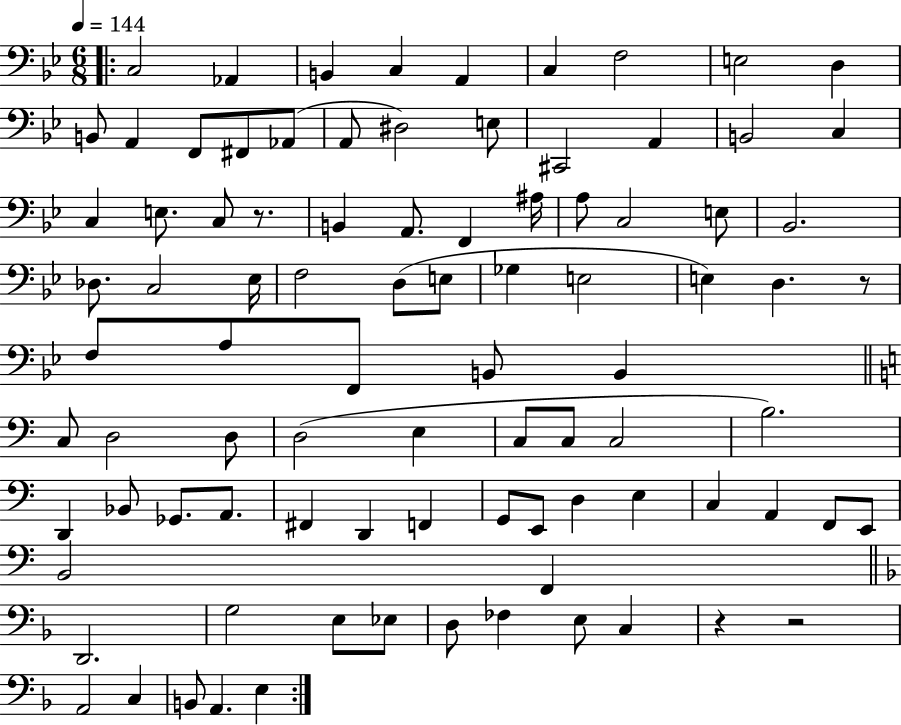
{
  \clef bass
  \numericTimeSignature
  \time 6/8
  \key bes \major
  \tempo 4 = 144
  \repeat volta 2 { \bar ".|:" c2 aes,4 | b,4 c4 a,4 | c4 f2 | e2 d4 | \break b,8 a,4 f,8 fis,8 aes,8( | a,8 dis2) e8 | cis,2 a,4 | b,2 c4 | \break c4 e8. c8 r8. | b,4 a,8. f,4 ais16 | a8 c2 e8 | bes,2. | \break des8. c2 ees16 | f2 d8( e8 | ges4 e2 | e4) d4. r8 | \break f8 a8 f,8 b,8 b,4 | \bar "||" \break \key a \minor c8 d2 d8 | d2( e4 | c8 c8 c2 | b2.) | \break d,4 bes,8 ges,8. a,8. | fis,4 d,4 f,4 | g,8 e,8 d4 e4 | c4 a,4 f,8 e,8 | \break b,2 f,4 | \bar "||" \break \key f \major d,2. | g2 e8 ees8 | d8 fes4 e8 c4 | r4 r2 | \break a,2 c4 | b,8 a,4. e4 | }
}